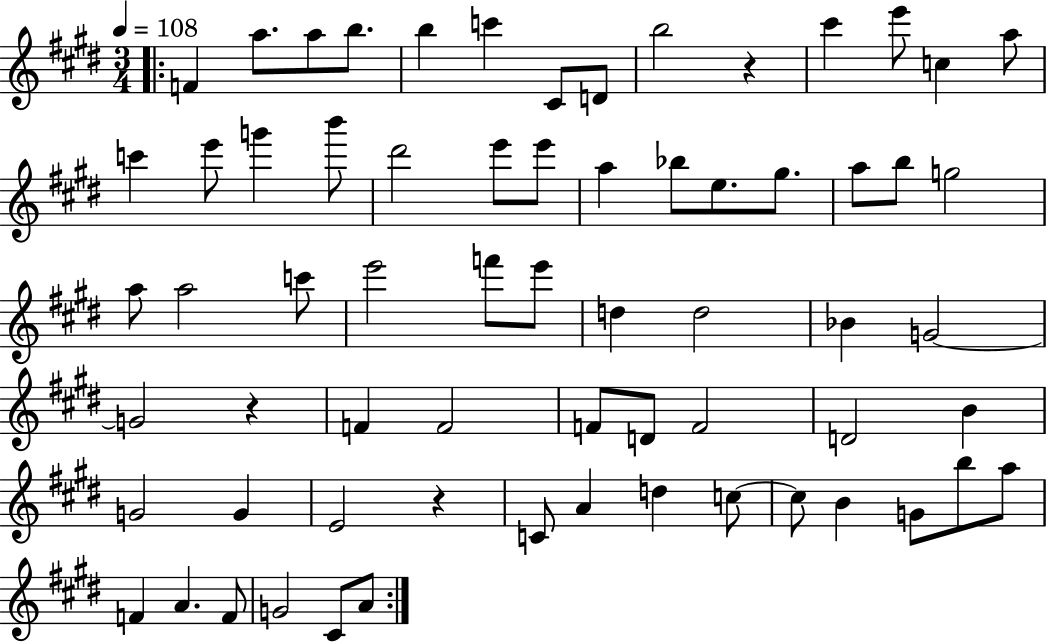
F4/q A5/e. A5/e B5/e. B5/q C6/q C#4/e D4/e B5/h R/q C#6/q E6/e C5/q A5/e C6/q E6/e G6/q B6/e D#6/h E6/e E6/e A5/q Bb5/e E5/e. G#5/e. A5/e B5/e G5/h A5/e A5/h C6/e E6/h F6/e E6/e D5/q D5/h Bb4/q G4/h G4/h R/q F4/q F4/h F4/e D4/e F4/h D4/h B4/q G4/h G4/q E4/h R/q C4/e A4/q D5/q C5/e C5/e B4/q G4/e B5/e A5/e F4/q A4/q. F4/e G4/h C#4/e A4/e